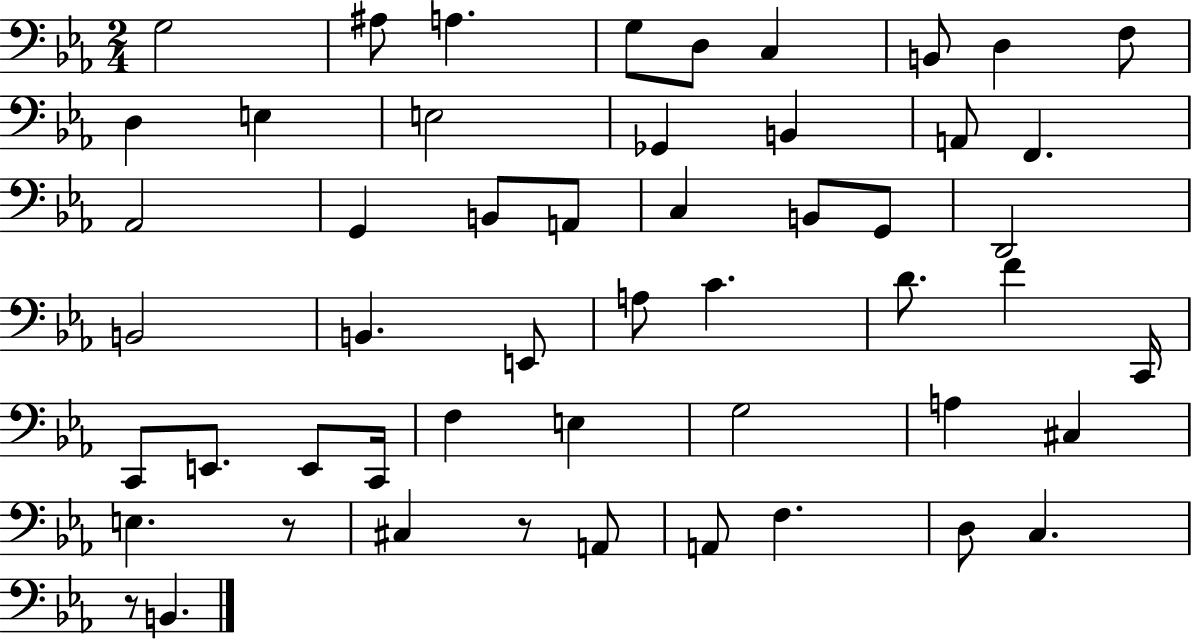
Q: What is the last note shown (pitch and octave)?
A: B2